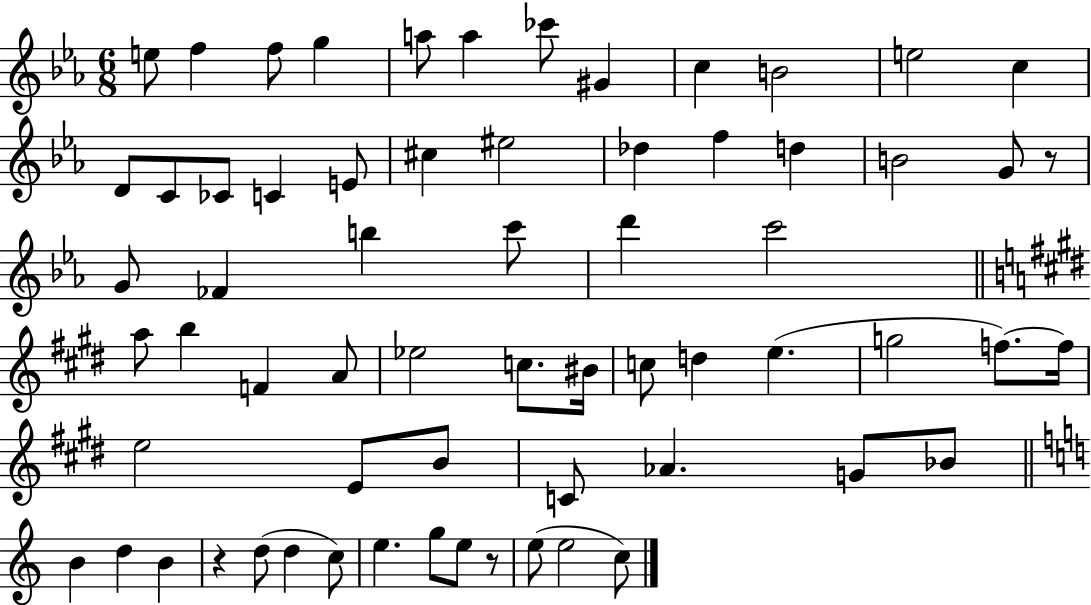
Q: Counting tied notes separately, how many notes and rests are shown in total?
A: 65